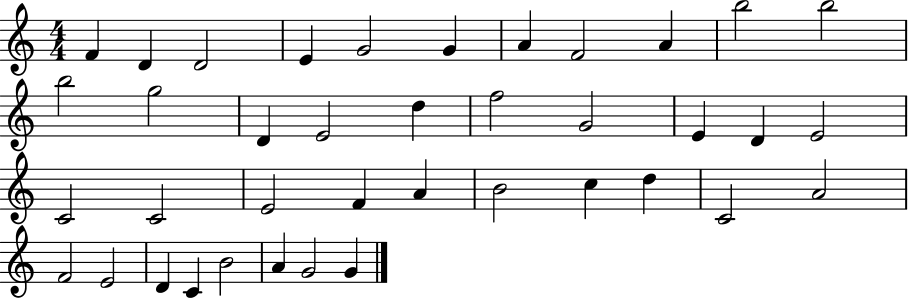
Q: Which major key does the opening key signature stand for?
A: C major